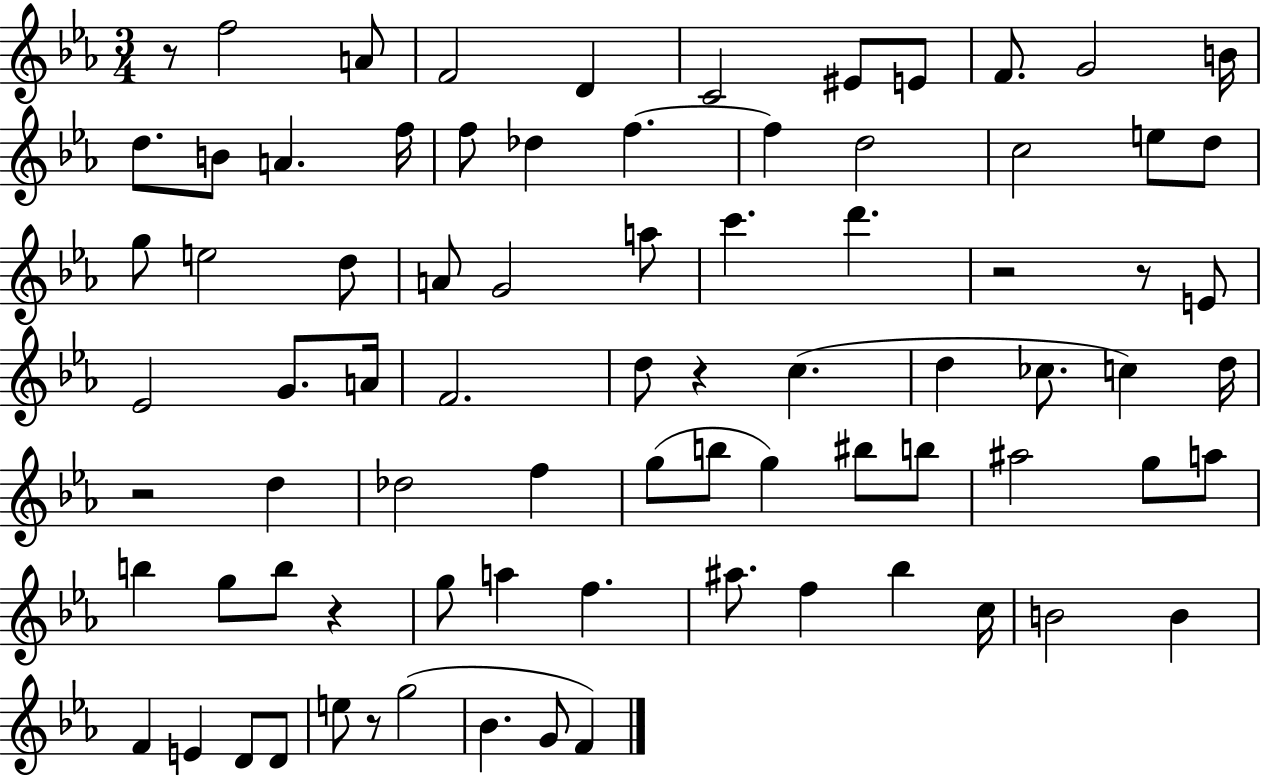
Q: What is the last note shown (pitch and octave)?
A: F4